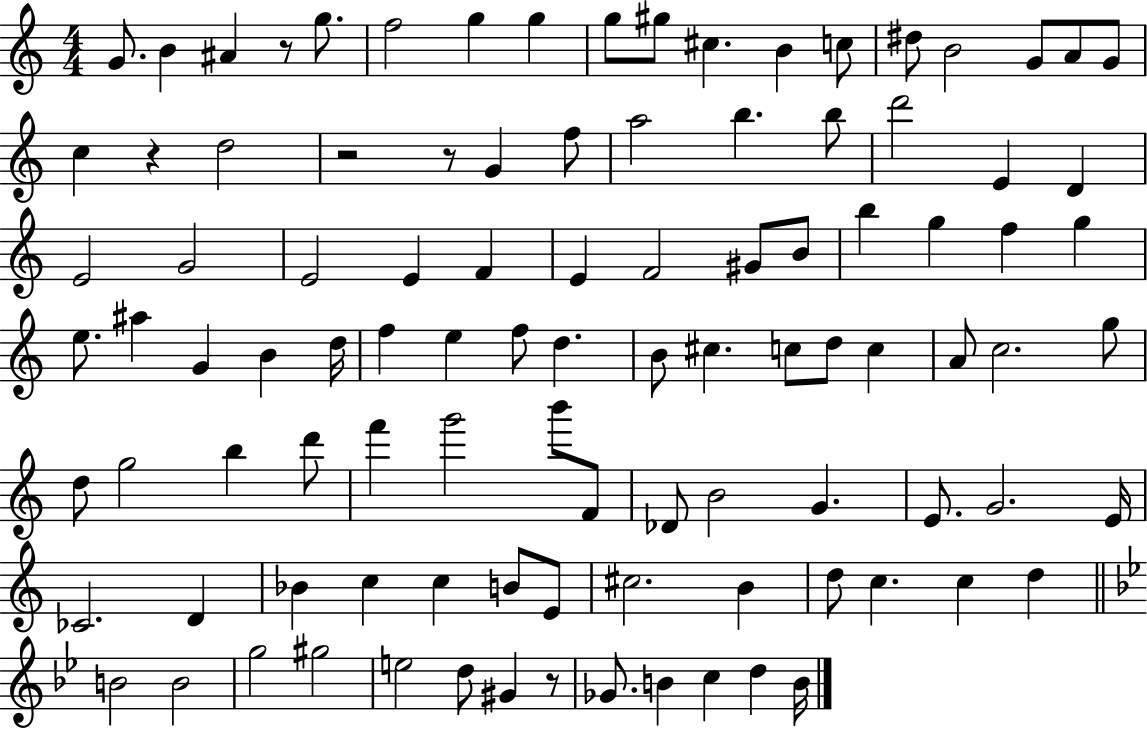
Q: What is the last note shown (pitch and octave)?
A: B4